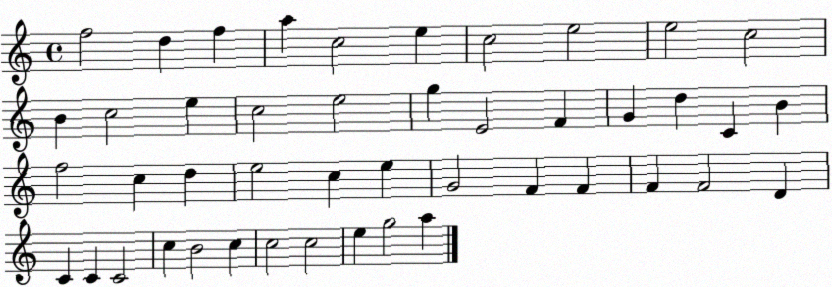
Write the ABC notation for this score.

X:1
T:
M:C
L:1/8
K:C
f4 d2 f2 | a2 c4 e2 | c4 e4 | e4 c4 |
B2 c4 e2 | c4 e4 | g2 E4 F2 | G2 d2 C2 B2 |
f4 c2 d2 | e4 c2 e2 | G4 F2 F2 | F2 F4 D2 |
C2 C2 C4 | c2 B4 c2 | c4 c4 | e2 g4 a2 |]